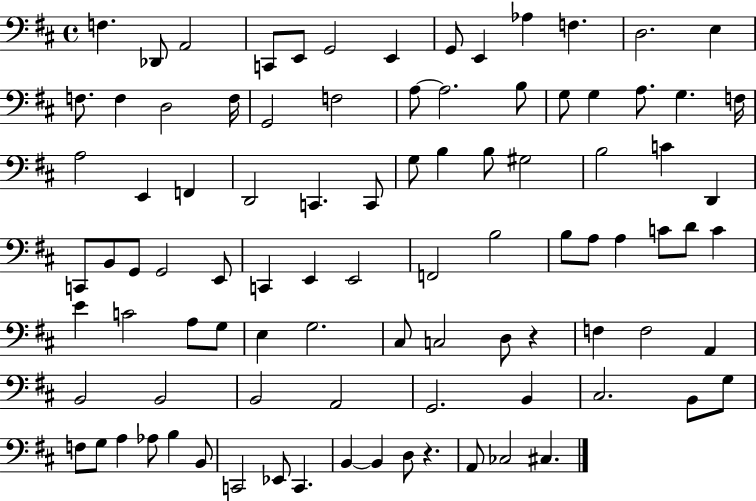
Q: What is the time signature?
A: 4/4